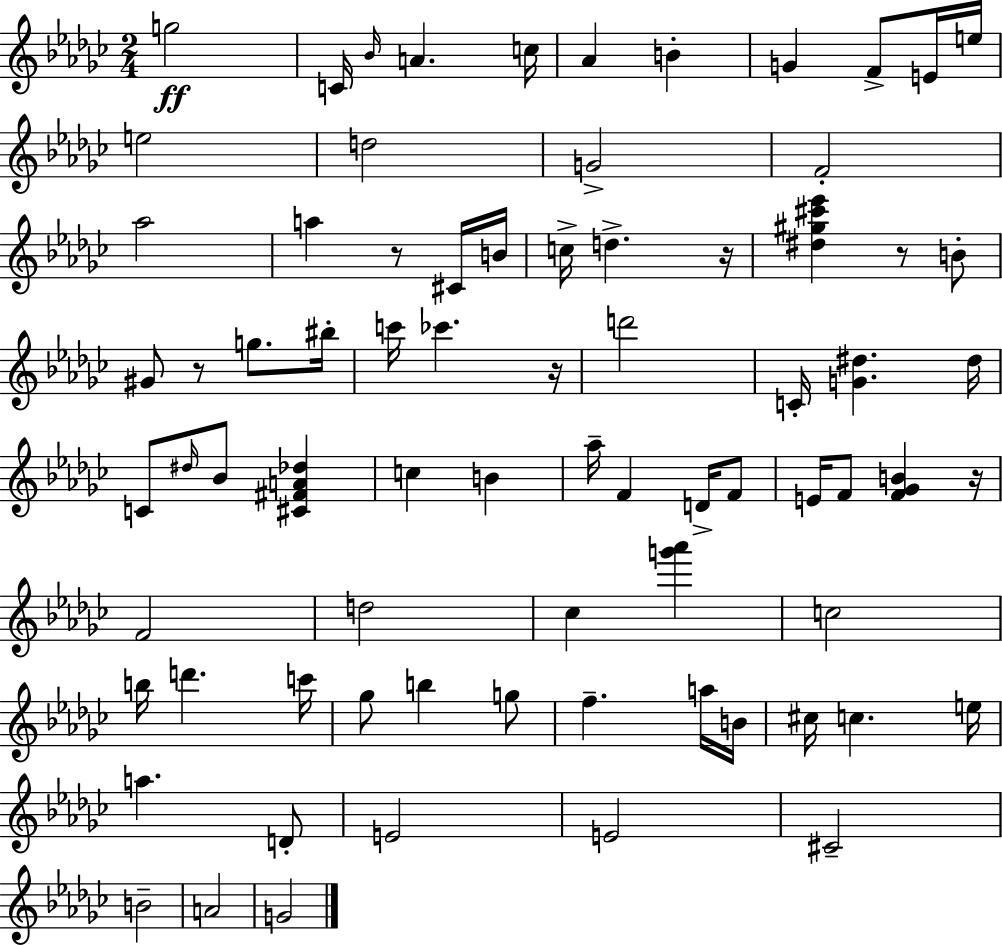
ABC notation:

X:1
T:
M:2/4
L:1/8
K:Ebm
!ff!=g4 | =C/2 {B/2} =A3 =c/2 | A2 .=B2 | =G2 !accent!F =E/2 =e/2 |
=e4 | =d4 | !accent!=G4 | .F4 |
a4 | =a2 z ^C/2 =B/2 | !accent!=c/2 !accent!=d3 z/2 | [^d^g^c'e']2 z .=B |
^G z =g3/2 .^b/2 | =c'/2 _c'3 z/2 | =d'4 | .=C/2 [=G^d]3 ^d/2 |
=C {^d/2} B [^C^F=A_d]2 | =c2 =B2 | !tenuto!a/2 F2 !accent!=D/2 F | =E/2 F [FG=B]2 z/2 |
F4 | =d4 | c2 [=g'a']2 | =c4 |
=b/2 =d'3 =c'/2 | g =b2 =g | !tenuto!f3 =a/2 =B/2 | ^c/2 =c3 =e/2 |
=a3 .=D | =E4 | =E4 | !tenuto!^C4 |
!tenuto!=B4 | =A4 | =G4 |]